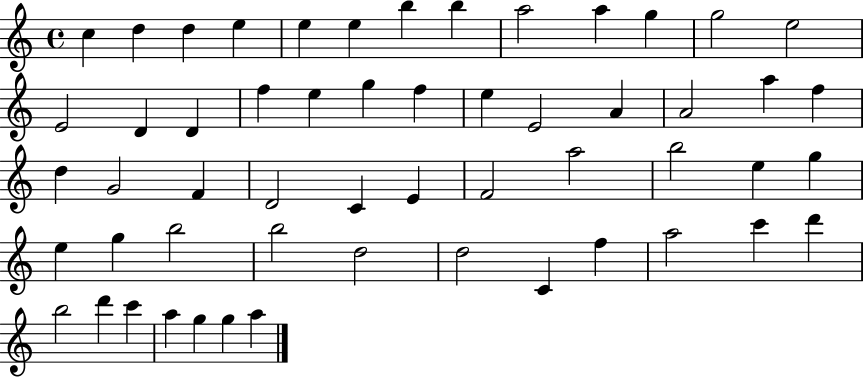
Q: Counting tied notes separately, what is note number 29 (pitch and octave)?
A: F4